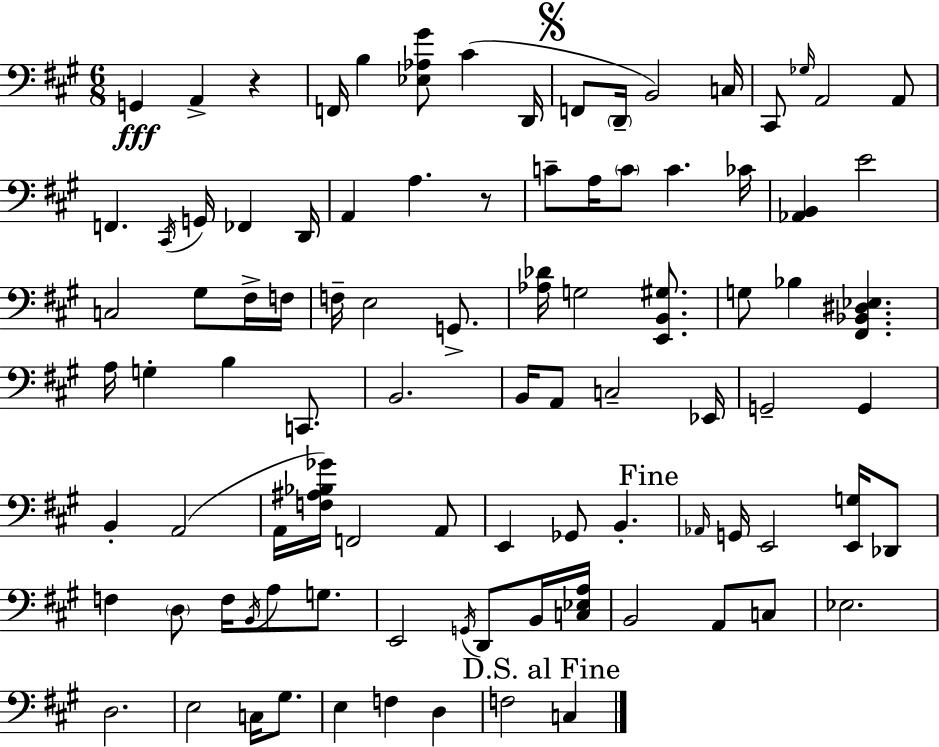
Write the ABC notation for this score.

X:1
T:
M:6/8
L:1/8
K:A clef=bass
!fff!=G,,2 !accent!A,,2 z2 | =F,,/2 B,2 [_E,_A,G] (C2 D,,/2 !segno!| =F,, !tenuto!D,,/2 B,,4) =C,/2 | C,, {_G,/2} A,,4 A,, |
=F,,3 {/C,,/2} =G,,/2 _F,,2 D,,/2 | A,,2 A,3 z | !tenuto!=C A,/2 =C =C3 _C/2 | [_A,,B,,]2 E4 |
=C,4 G, !accent!F,/2 =F,/2 | !tenuto!=F,/2 E,4 !accent!=G,,3/2 | [_A,_D]/2 =G,4 [E,,B,,^G,]3/2 | =G, _B,2 [F,,_B,,^D,_E,]3 |
A,/2 .=G,2 B,2 =C,,3/2 | B,,6 | B,,/2 A,, !tenuto!=C,4 _E,,/2 | !tenuto!=G,,4 =G,,2 |
.B,,2 (A,,4 | A,,/2 [=F,^A,_B,_G]/2) =F,,4 =A,, | E,,2 _G,, .B,,3 "^Fine"| {_A,,/2} =G,,/2 E,,4 [E,,=G,]/2 _D,, |
=F,2 D, =F,/2 {/B,,/2} A, =G,3/2 | E,,4 {/=G,,/2} D,, B,,/2 [=C,_E,A,]/2 | B,,4 A,, =C, | _E,6 |
D,6 | E,4 =C,/2 G,3/2 | E,2 =F,2 D,2 | =F,4 =C,2 "^D.S. al Fine"|]